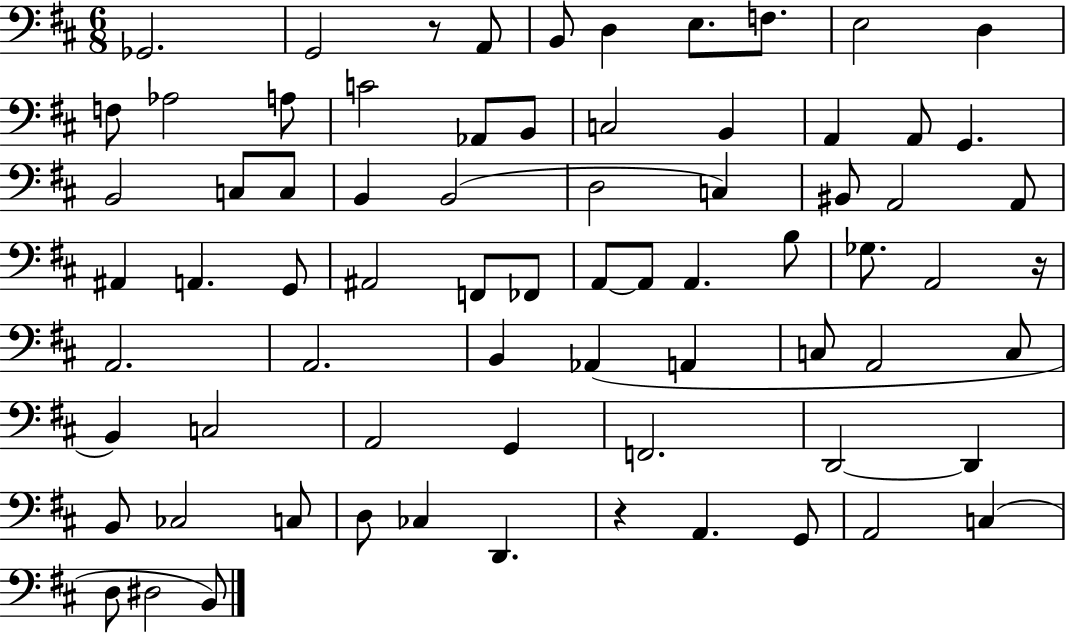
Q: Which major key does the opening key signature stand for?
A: D major